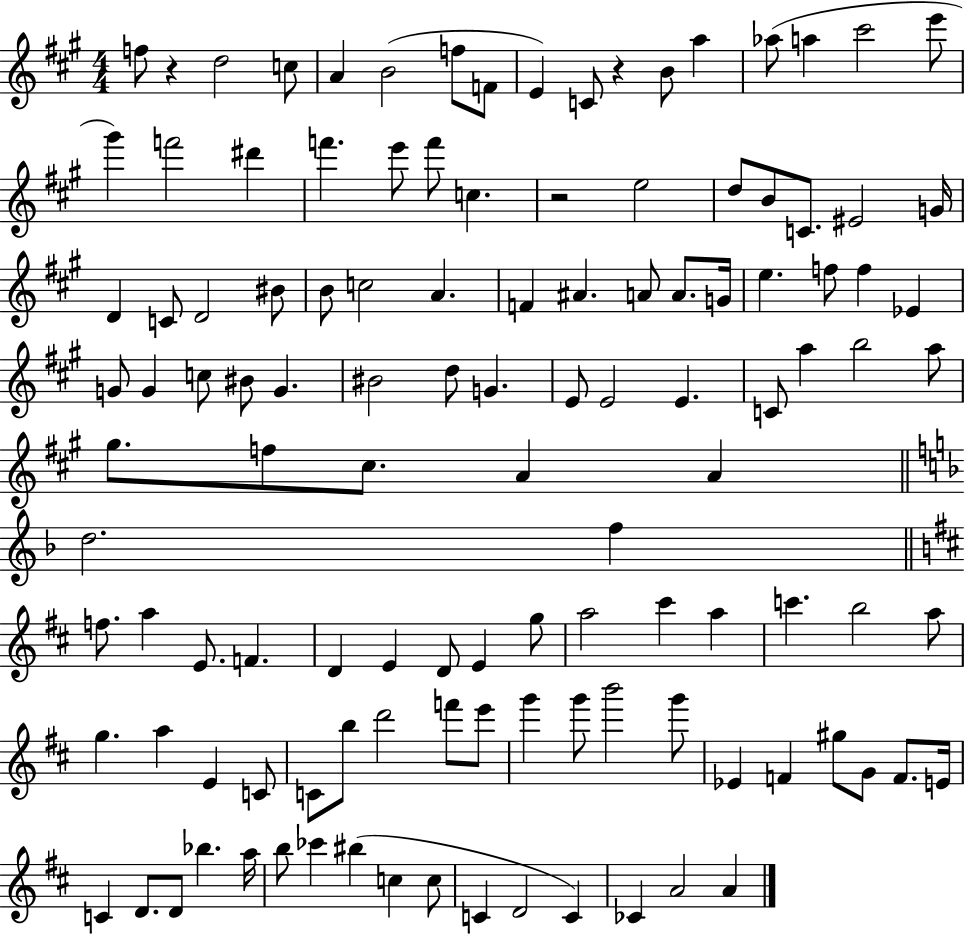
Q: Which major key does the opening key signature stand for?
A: A major